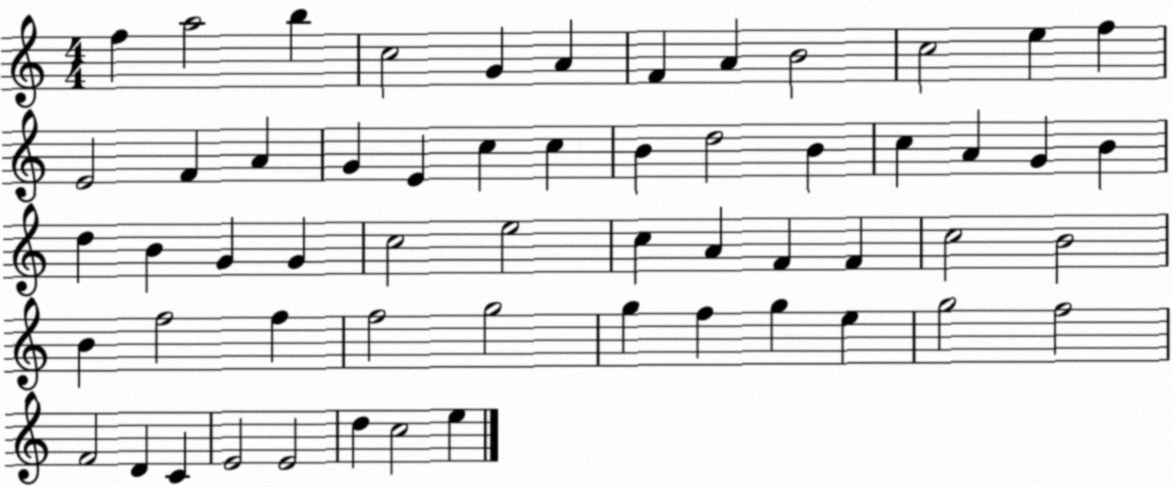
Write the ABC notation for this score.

X:1
T:
M:4/4
L:1/8
K:C
f2 a4 b2 | c4 G2 A2 | F2 A2 B4 | c4 e2 f2 |
E4 F2 A2 | G2 E2 c2 c2 | B2 d4 B2 | c2 A2 G2 B2 |
d2 B2 G2 G2 | c4 e4 | c2 A2 F2 F2 | c4 B4 |
B2 f4 f2 | f4 g4 | g2 f2 g2 e2 | g4 f4 |
F4 D2 C2 | E4 E4 | d2 c4 e2 |]